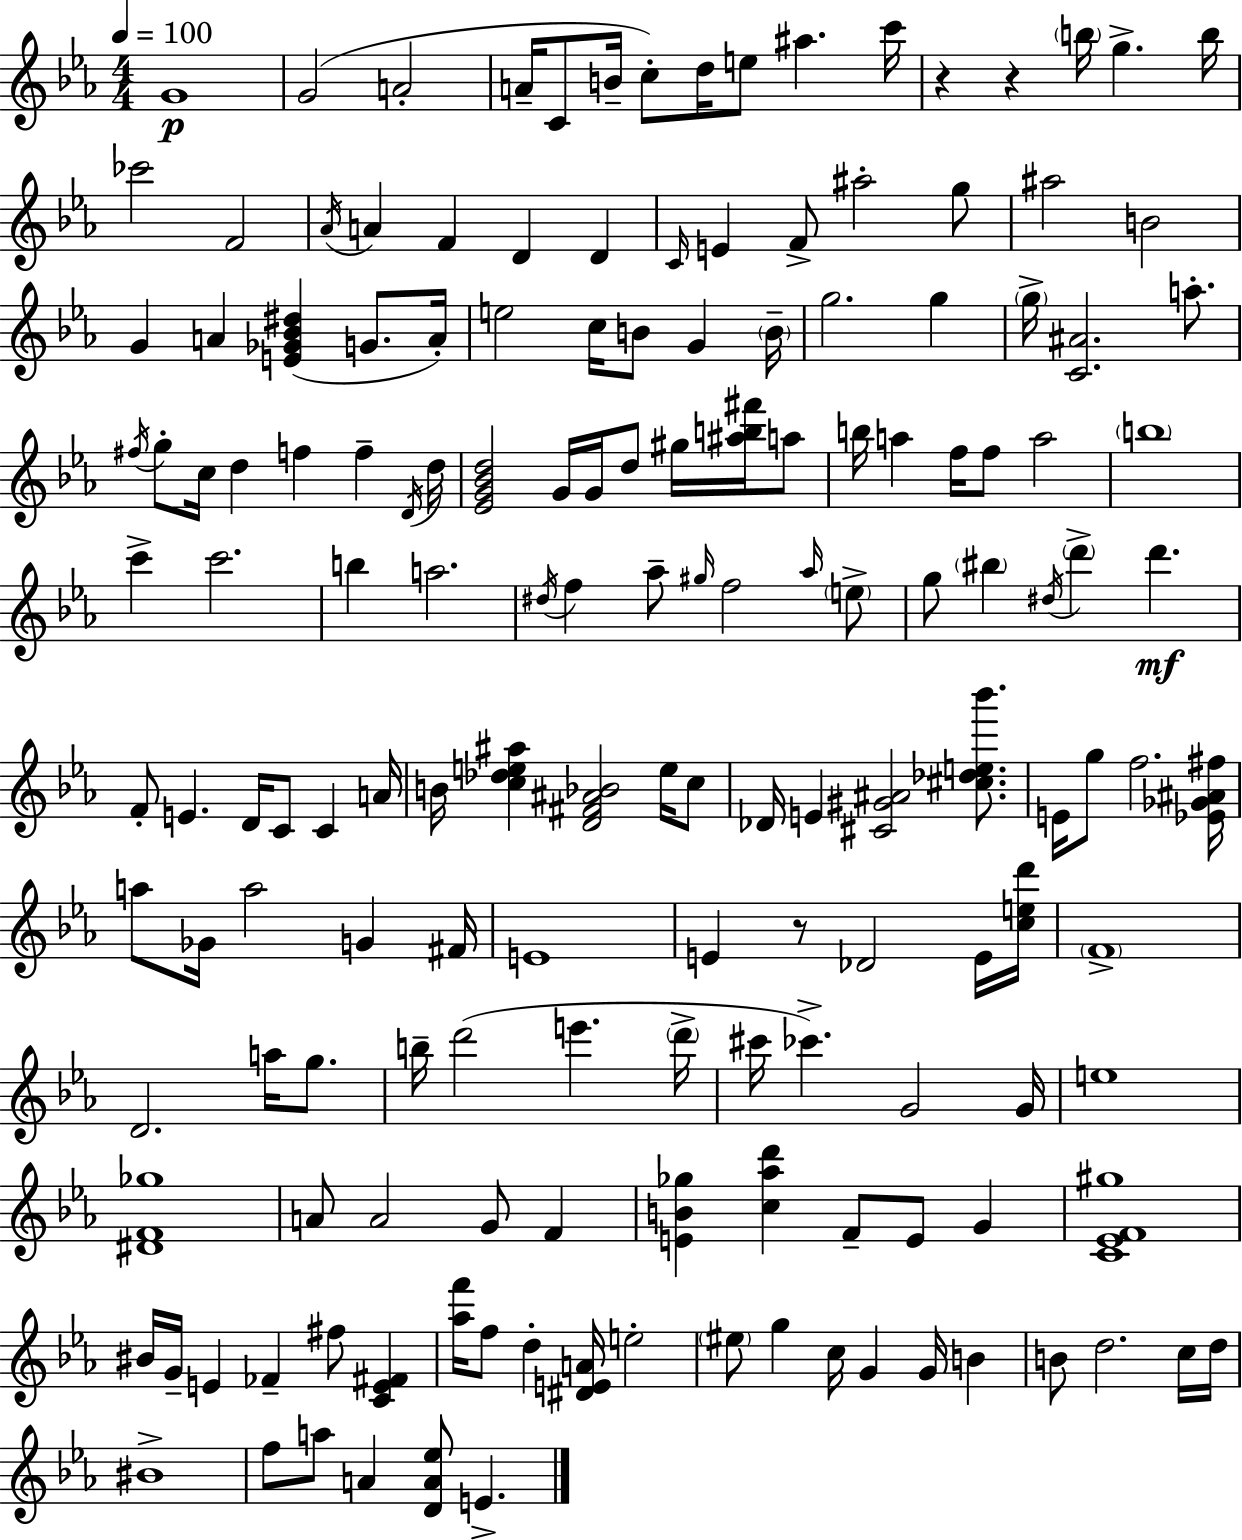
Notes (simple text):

G4/w G4/h A4/h A4/s C4/e B4/s C5/e D5/s E5/e A#5/q. C6/s R/q R/q B5/s G5/q. B5/s Cb6/h F4/h {Ab4/s} A4/q F4/q D4/q D4/q {C4/s} E4/q F4/e A#5/h G5/e A#5/h B4/h G4/q A4/q [E4,Gb4,Bb4,D#5]/q G4/e. A4/s E5/h C5/s B4/e G4/q B4/s G5/h. G5/q G5/s [C4,A#4]/h. A5/e. {F#5/s} G5/e C5/s D5/q F5/q F5/q {D4/s} D5/s [Eb4,G4,Bb4,D5]/h G4/s G4/s D5/e G#5/s [A#5,B5,F#6]/s A5/e B5/s A5/q F5/s F5/e A5/h B5/w C6/q C6/h. B5/q A5/h. {D#5/s} F5/q Ab5/e {G#5/s} F5/h {Ab5/s} E5/e G5/e B#5/q {D#5/s} D6/q D6/q. F4/e E4/q. D4/s C4/e C4/q A4/s B4/s [C5,Db5,E5,A#5]/q [D4,F#4,A#4,Bb4]/h E5/s C5/e Db4/s E4/q [C#4,G#4,A#4]/h [C#5,Db5,E5,Bb6]/e. E4/s G5/e F5/h. [Eb4,Gb4,A#4,F#5]/s A5/e Gb4/s A5/h G4/q F#4/s E4/w E4/q R/e Db4/h E4/s [C5,E5,D6]/s F4/w D4/h. A5/s G5/e. B5/s D6/h E6/q. D6/s C#6/s Cb6/q. G4/h G4/s E5/w [D#4,F4,Gb5]/w A4/e A4/h G4/e F4/q [E4,B4,Gb5]/q [C5,Ab5,D6]/q F4/e E4/e G4/q [C4,Eb4,F4,G#5]/w B#4/s G4/s E4/q Fb4/q F#5/e [C4,E4,F#4]/q [Ab5,F6]/s F5/e D5/q [D#4,E4,A4]/s E5/h E#5/e G5/q C5/s G4/q G4/s B4/q B4/e D5/h. C5/s D5/s B#4/w F5/e A5/e A4/q [D4,A4,Eb5]/e E4/q.